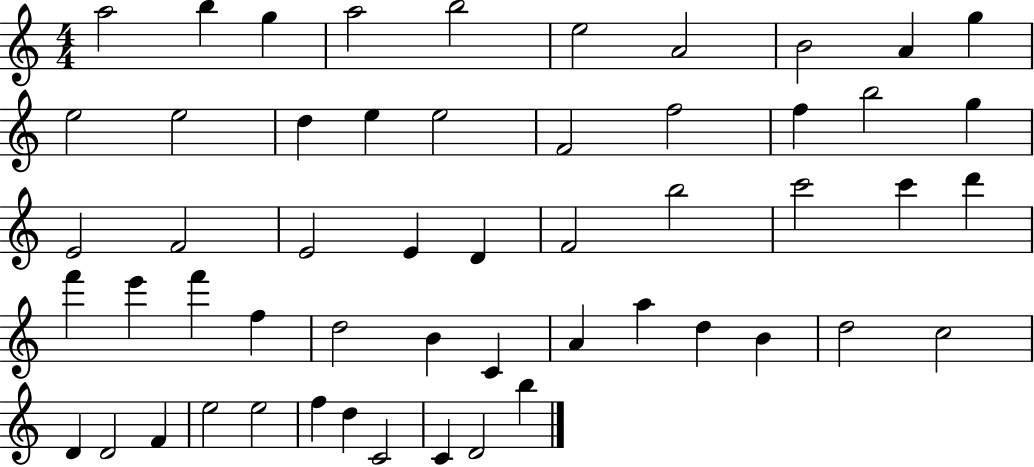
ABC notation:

X:1
T:
M:4/4
L:1/8
K:C
a4 b2 g2 | a4 b4 | e4 A4 | B4 A2 g2 |
e4 e4 | d2 e2 e4 | F4 f4 | f2 b4 g2 |
E4 F4 | E4 E2 D2 | F4 b4 | c'4 c'2 d'2 |
f'2 e'2 f'2 f2 | d4 B2 C2 | A2 a2 d2 B2 | d4 c4 |
D2 D4 F2 | e4 e4 | f2 d2 C4 | C2 D4 b2 |]